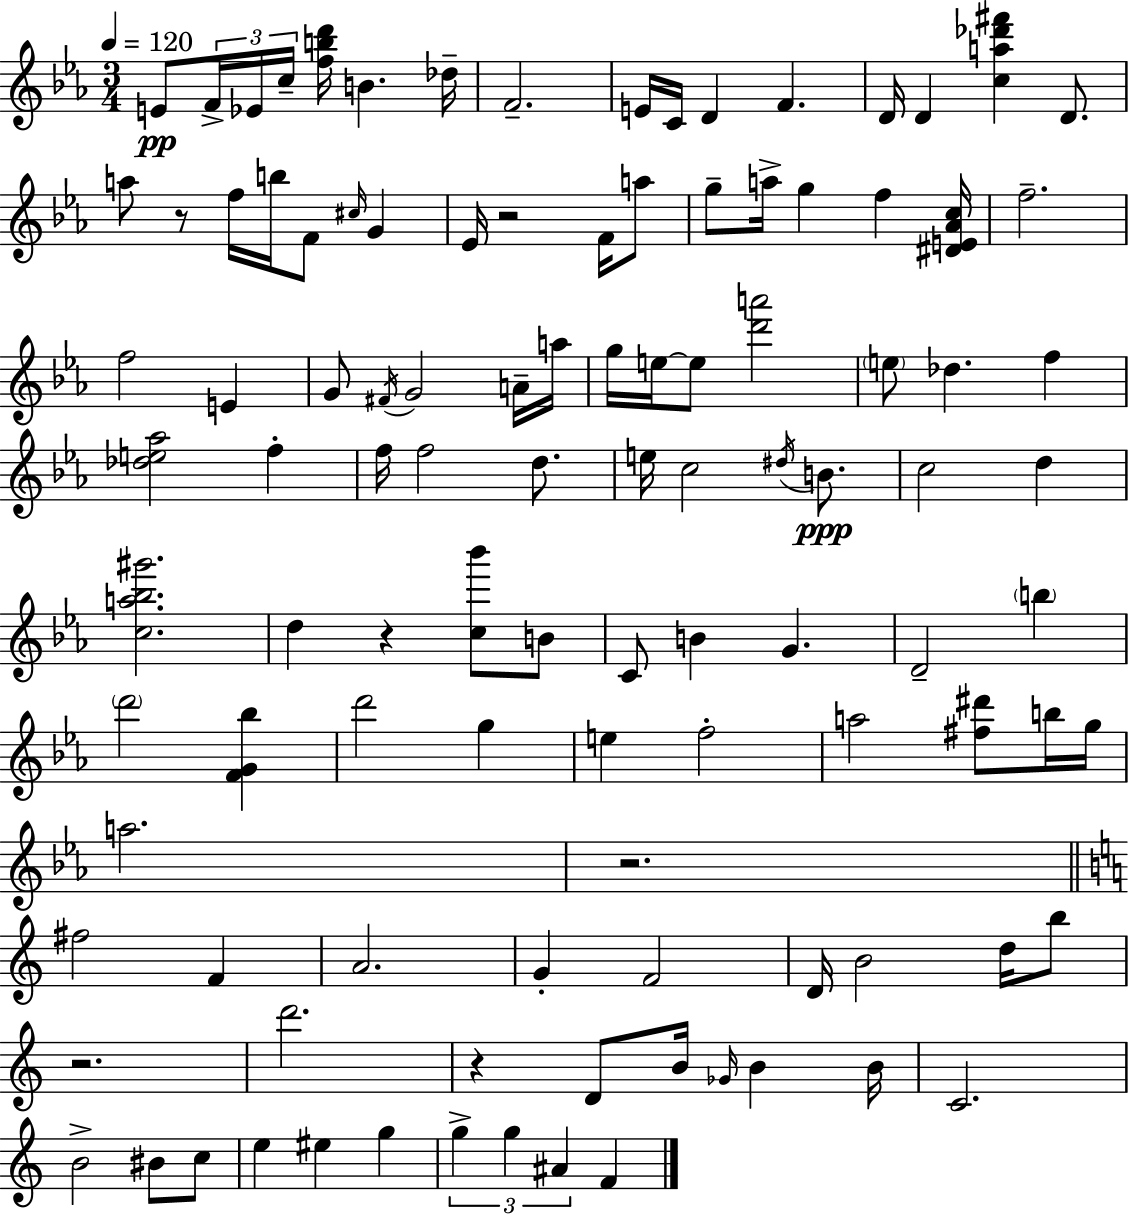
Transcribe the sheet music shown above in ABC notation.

X:1
T:
M:3/4
L:1/8
Q:1/4=120
K:Eb
!pp!=E (3!accent!F/2 _E/2 !tenuto!c/2 [f=bd']/2 =B3 !tenuto!_d/2 | !tenuto!F6 | =E/2 C/2 D2 F3 | D/2 D2 [c=a_d'^f']2 =D3/2 |
=a z f/2 =b/2 F {^c/2} G2 | E/2 z4 F/2 =a | !tenuto!g !accent!=a/2 g2 f2 [^D=E_Ac]/2 | !tenuto!f6 |
f4 =E2 | G {/^F/2} G4 !tenuto!=A/2 =a/2 | g/2 =e/2- =e [d'=a']4 | =e _d3 f2 |
[_d=ea]4 .f2 | f/2 f4 d3/2 | =e/2 c4 {/^d/2} !ppp!=B3/2 | c4 d2 |
[c=ab^g']6 | d2 z2 [cb'] =B | C =B2 G3 | !tenuto!D4 =b2 |
d'4 [FGb]2 | d'4 g2 | =e2 .f4 | =a4 [^f^d'] =b/2 g/2 |
=a6 | z6 ||
K:C
^f4 =F2 | A6 | .G2 F4 | D/2 B4 d/2 b |
z6 | d'6 | z2 D B/2 {_G/2} B2 B/2 | C6 |
!accent!B4 ^B c | e2 ^e2 g2 | (3!accent!g2 g2 ^A2 F2 |]